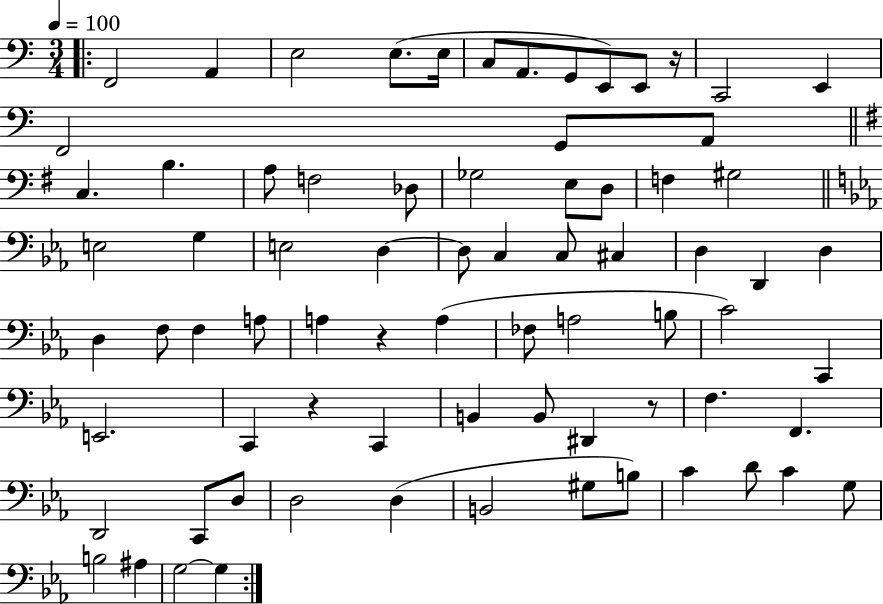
X:1
T:
M:3/4
L:1/8
Q:1/4=100
K:C clef=bass
|: F,,4 A,,2 | E,4 (E,3/2 E,/2 | C, A,,3/2 G,, E,,) E,, z/2 | C,,4 E,,2 |
F,,4 G,, A,, ||
K:G clef=bass
C,3 B,3 | A, =F,4 _D, | _G,4 E, D, | =F,2 ^G,4 ||
K:Cm clef=bass
=E,4 G,2 | =E,4 D,2- | D, C,2 C, ^C,2 | D,2 D,,2 D,2 |
D,2 F, F,2 =A, | =A,2 z2 (=A,2 | _F, =A,4 =B, | C4) C,,2 |
=E,,6 | C,,2 z2 C,,2 | =B,,2 =B,, ^D,,2 z | F,3 F,,3 |
D,,4 C,, D, | D,4 (D,2 | =B,,4 ^G, =B,) | C2 D C2 G, |
=B,4 ^A,2 | G,4- G,2 :|